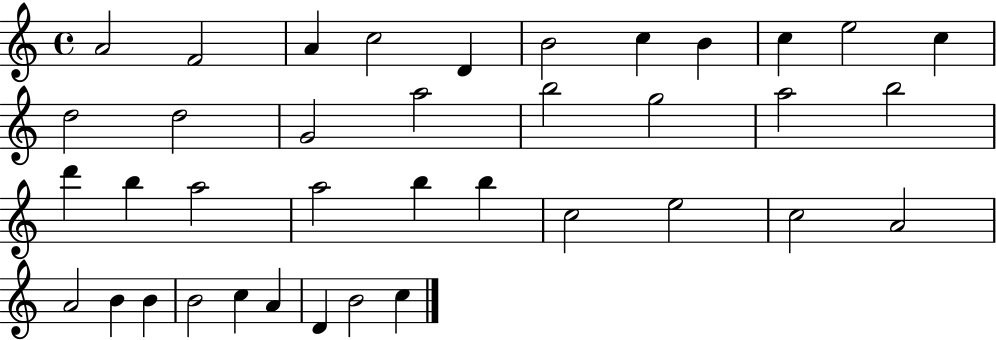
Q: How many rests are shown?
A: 0